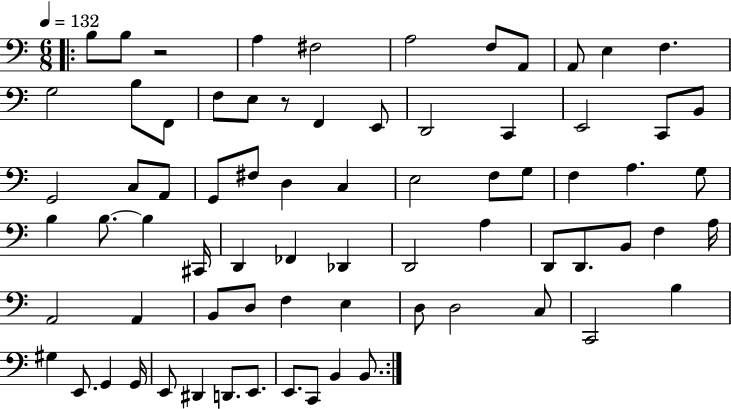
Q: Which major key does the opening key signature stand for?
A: C major